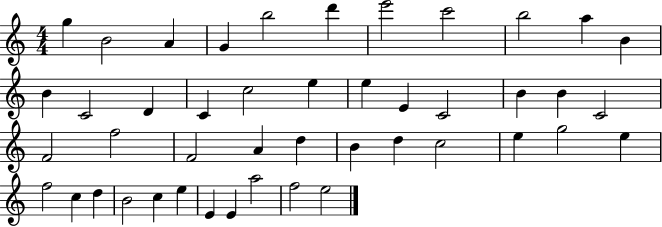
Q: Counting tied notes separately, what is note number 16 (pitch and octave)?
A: C5